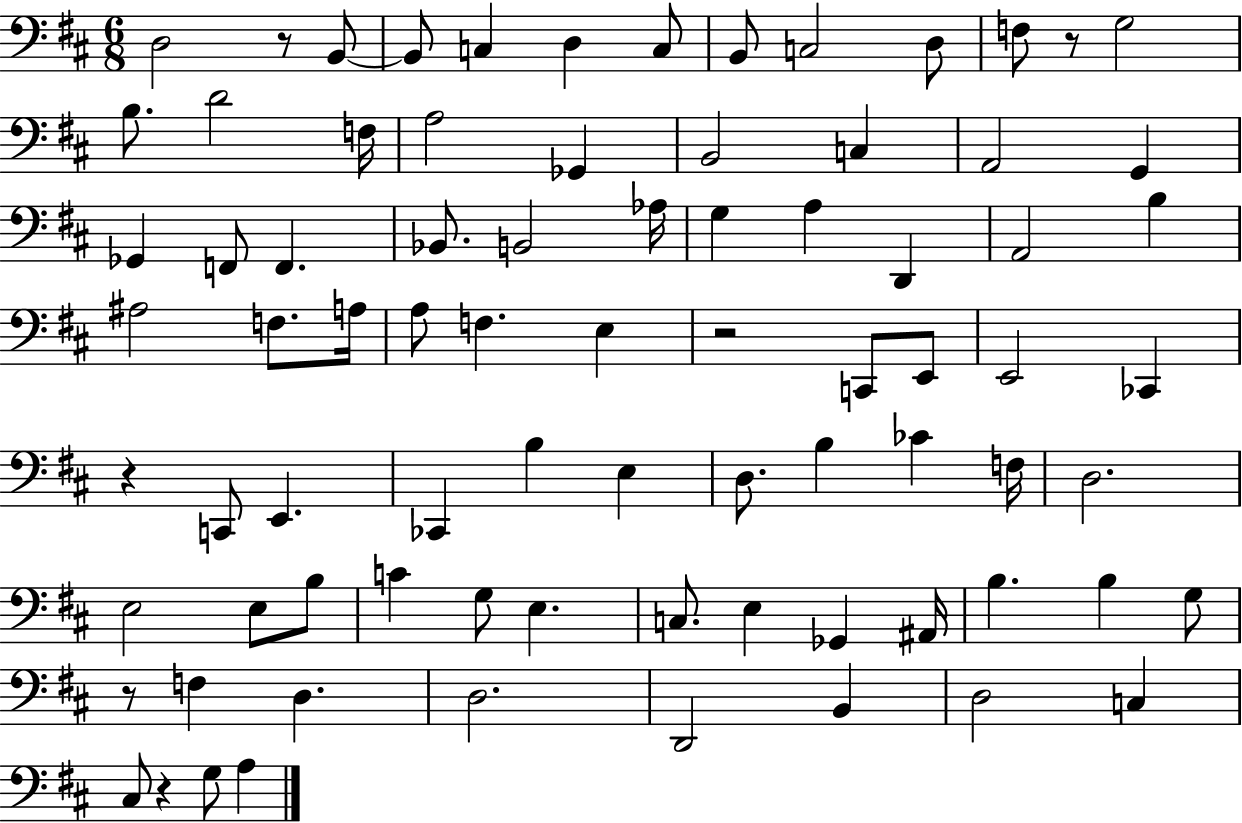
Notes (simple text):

D3/h R/e B2/e B2/e C3/q D3/q C3/e B2/e C3/h D3/e F3/e R/e G3/h B3/e. D4/h F3/s A3/h Gb2/q B2/h C3/q A2/h G2/q Gb2/q F2/e F2/q. Bb2/e. B2/h Ab3/s G3/q A3/q D2/q A2/h B3/q A#3/h F3/e. A3/s A3/e F3/q. E3/q R/h C2/e E2/e E2/h Cb2/q R/q C2/e E2/q. Cb2/q B3/q E3/q D3/e. B3/q Cb4/q F3/s D3/h. E3/h E3/e B3/e C4/q G3/e E3/q. C3/e. E3/q Gb2/q A#2/s B3/q. B3/q G3/e R/e F3/q D3/q. D3/h. D2/h B2/q D3/h C3/q C#3/e R/q G3/e A3/q